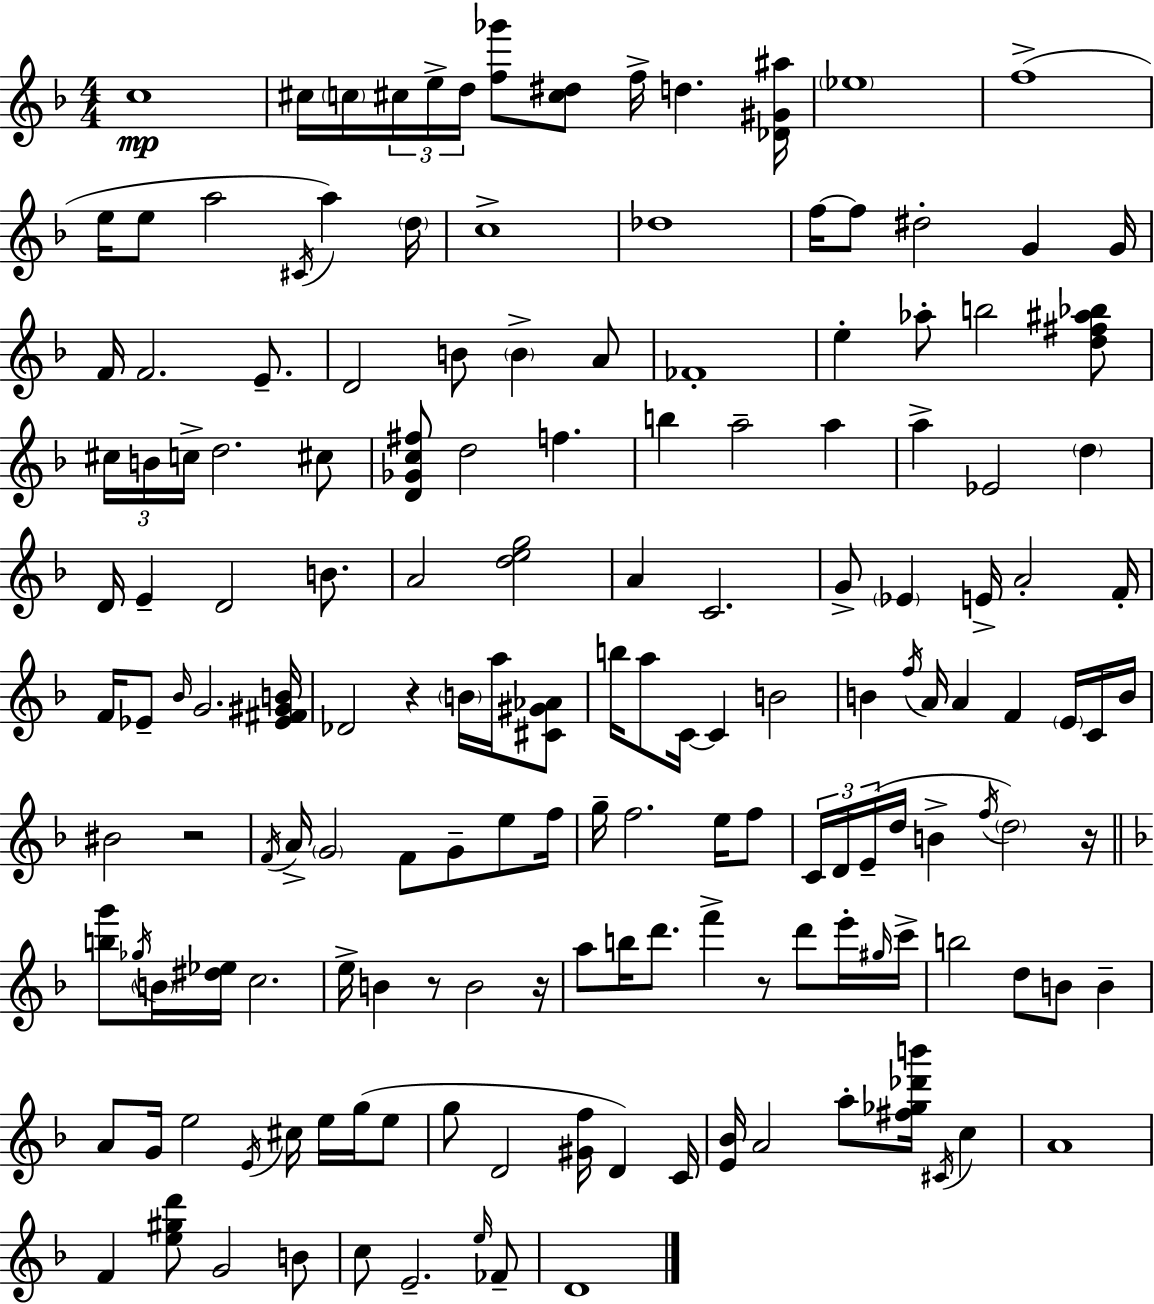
X:1
T:
M:4/4
L:1/8
K:Dm
!mp!c8 | ^c/2 =c/2 (3^c/2 !accent!e/2 d/2 [f_g'] [^c^d] !accent!f/2 =d3 [_D^G^a]/2 | _e8 | (!accent!f8 |
e/2 e a4 {/^C/2} a2) d/2 | !accent!c8 | _d8 | f/2- f .^d4 G2 G/2 |
F/2 F6 !tenuto!E3/2 | D4 =B !accent!=B2 A | ._F8 | .e2 ._a =b4 [d^f^a_b] |
(3^c/2 =B/2 !accent!=c/2 d6 ^c | [D_Gc^f] d4 =f3 | =b2 !tenuto!a4 a2 | !accent!a2 _E4 d2 |
D/2 !tenuto!E2 D4 =B3/2 | A4 [deg]4 | A2 C6 | !accent!G _E2 !accent!=E/2 .A4 .F/2 |
F/2 !tenuto!_E {B/2} G6 [_E^F^G=B]/2 | _D4 z2 =B/2 a/2 [^C^G_A] | =b/2 a C/2- C2 =B4 | =B2 {/f/2} A/2 A2 F2 E/2 C/2 =B/2 |
^B4 z4 | {/F/2} !accent!A/2 G4 F !tenuto!G e f/2 | !tenuto!g/2 f6 e/2 f | (3C/2 D/2 (!tenuto!E/2 d/2 !accent!=B2 {/f/2} d4) z/2 ||
K:F
[=bg'] {/_g/2} =B/2 [^d_e]/2 c6 | !accent!e/2 =B2 z =B4 z/2 | a =b/2 d'3/2 !accent!f'2 z d' .e'/2 {^g/2} !accent!c'/2 | =b4 d =B !tenuto!=B2 |
A G/2 e4 {/E/2} ^c/2 e/2 (g/2 e | g D4 [^Gf]/2 D2) C/2 | [EB]/2 A4 .a [^f_g_d'=b']/2 {/^C/2} =c2 | A8 |
F2 [e^gd'] =G4 =B | c !tenuto!E6 {e/2} !tenuto!_F | D8 |]